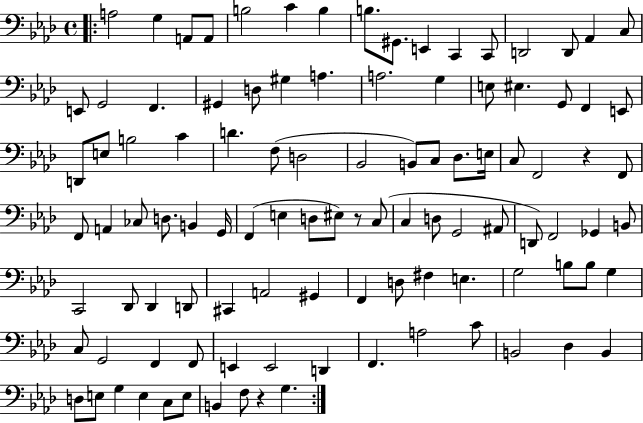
X:1
T:
M:C
L:1/8
K:Ab clef=bass
|: =A,4 G,2 =A,, =A,, | =B,4 C2 =B,2 | =B,3/2 ^G,,3/2 =E,,2 C,,2 C,, | =D,,4 =D,, A,,2 C, |
=E,, G,,4 F,,3 | ^G,,2 =D, ^G,2 =A,3 | =A,6 G,2 | =E, ^E,3 G,, F,,2 =E,, |
=D,, =E, =B,4 C2 | =D3 (F, =D,4 | B,,4 =B,,) C, D,3/2 =E,/2 | C, F,,4 z2 F,, |
F,, =A,,2 _C, =D,3/2 =B,,2 G,,/2 | (F,,2 =E,2 =D, ^E,) z (C, | C,2 =D, G,,4 ^A,, | =D,,) F,,4 _G,,2 =B,, |
C,,4 D,, D,,2 =D,, | ^C,,2 =A,,4 ^G,,2 | F,,2 =D, ^F,2 =E,3 | G,4 =B, =B, G,2 |
C, G,,4 F,,2 F,, | =E,,2 =E,,4 =D,,2 | F,,3 =A,4 C | =B,,4 D,2 =B,,2 |
=D, =E, G,2 =E,2 C, =E, | =B,,2 F, z2 G,3 :|